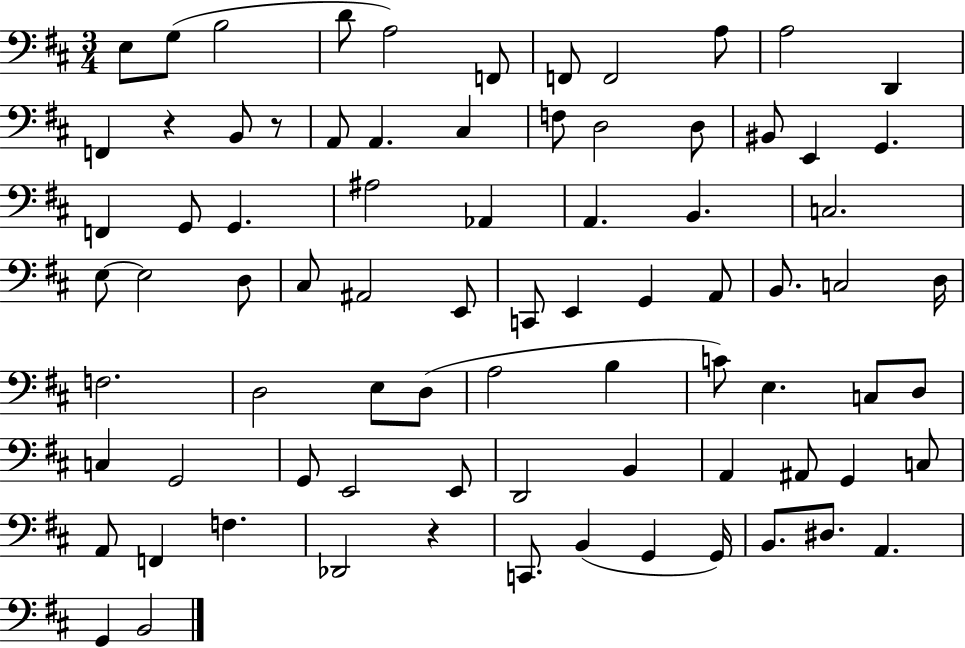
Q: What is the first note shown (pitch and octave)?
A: E3